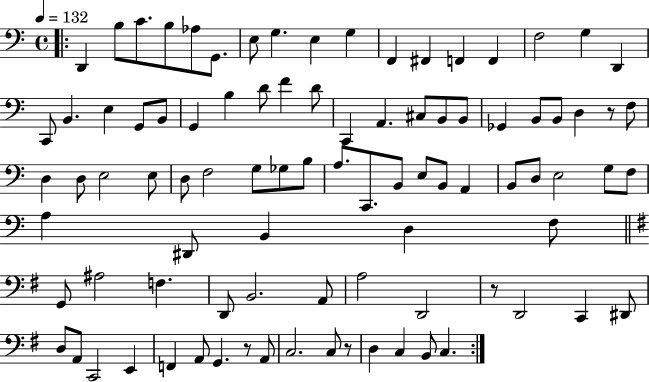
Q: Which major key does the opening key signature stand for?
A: C major